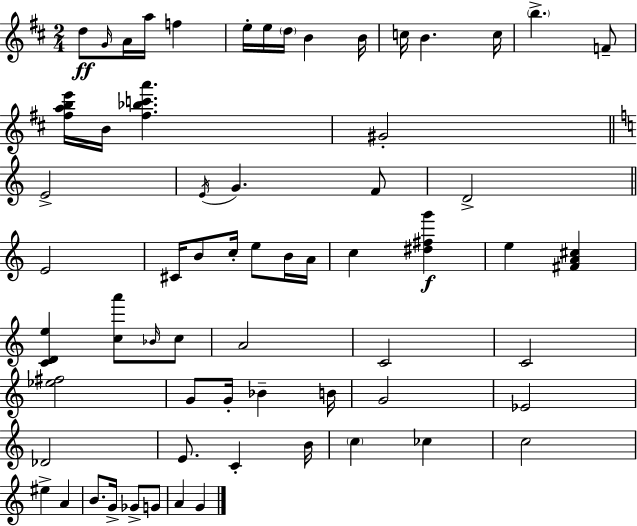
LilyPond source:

{
  \clef treble
  \numericTimeSignature
  \time 2/4
  \key d \major
  d''8\ff \grace { g'16 } a'16 a''16 f''4 | e''16-. e''16 \parenthesize d''16 b'4 b'16 | c''16 b'4. c''16 | \parenthesize b''4.-> f'8-- | \break <fis'' a'' b'' e'''>16 b'16 <fis'' bes'' c''' a'''>4. | gis'2-. | \bar "||" \break \key a \minor e'2-> | \acciaccatura { e'16 } g'4. f'8 | d'2-> | \bar "||" \break \key a \minor e'2 | cis'16 b'8 c''16-. e''8 b'16 a'16 | c''4 <dis'' fis'' g'''>4\f | e''4 <fis' a' cis''>4 | \break <c' d' e''>4 <c'' a'''>8 \grace { bes'16 } c''8 | a'2 | c'2 | c'2 | \break <ees'' fis''>2 | g'8 g'16-. bes'4-- b'16 | g'2 | ees'2 | \break des'2 | e'8. c'4-. b'16 | \parenthesize c''4 ces''4 | c''2 | \break eis''4-> a'4 | b'8. g'16-> ges'8-> g'8 | a'4 g'4 | \bar "|."
}